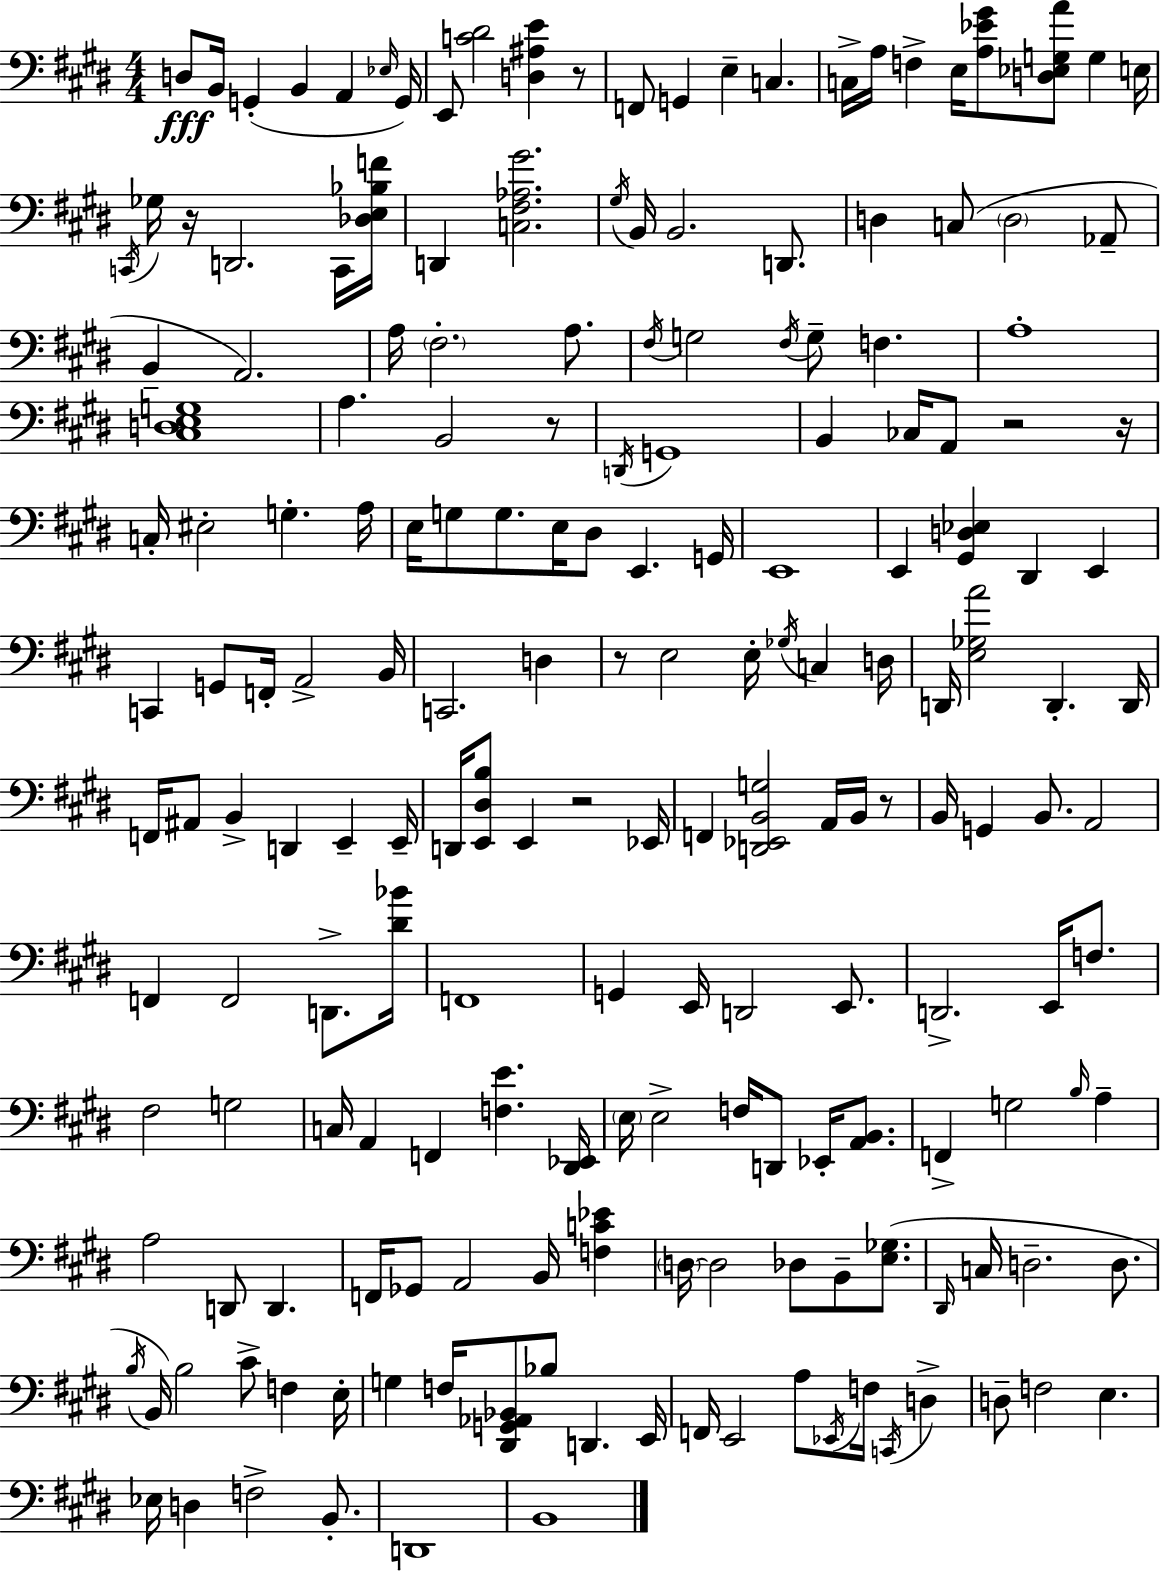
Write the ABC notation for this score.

X:1
T:
M:4/4
L:1/8
K:E clef=bass
!fff!=D, B,,/2 (.=G,,2 B,,2 A,,2 {_E,/2} =G,,/2) | E,, [=CD]4 [=D,^A,E]2 z | =F,, =G,,2 !tenuto!E,2 =C,3 | !accent!=C,/2 A,/2 !accent!=F,2 E,/2 [A,_EG] [=D,_E,=G,A] =G,2 =E,/2 |
{/=C,,/2} _G,/2 z/2 =D,,6 =C,,/2 [_D,E,_B,=F]/2 | =D,,2 [=C,F,_A,G]6 | {/G,/2} B,,/2 B,,6 =D,,3/2 | =D,2 (=C, =D,4 !tenuto!_A,, |
!tenuto!B,,2 A,,6) | A,/2 .F,6 A,3/2 | {/F,/2} =G,4 {/F,/2} !tenuto!=G, =F,3 | .A,8 |
[C,=D,E,=G,]8 | A,3 B,,4 z | {/=D,,/2} =G,,8 | B,,2 _C,/2 A,, z4 z/2 |
.=C,/2 .^E,4 .=G,3 A,/2 | E,/2 =G, =G,3/2 E,/2 D, E,,3 =G,,/2 | E,,8 | E,,2 [G,,=D,_E,]2 ^D,,2 =E,,2 |
=C,,2 =G,, .=F,,/2 !accent!A,,4 B,,/2 | =C,,6 =D,2 | z E,4 .E,/2 {/_G,/2} =C,2 =D,/2 | =D,,/2 [E,_G,A]4 .=D,,3 =D,,/2 |
=F,,/2 ^A,, !accent!B,,2 =D,,2 !tenuto!E,,2 !tenuto!E,,/2 | =D,,/2 [E,,^D,B,] E,,2 z4 _E,,/2 | =F,,2 [=D,,_E,,B,,=G,]4 A,,/2 B,,/2 z | B,,/2 =G,,2 B,,3/2 A,,4 |
=F,,2 =F,,4 !accent!=D,,3/2 [^D_B]/2 | =F,,8 | =G,,2 E,,/2 =D,,4 E,,3/2 | !accent!=D,,6 E,,/2 =F,3/2 |
F,4 =G,4 | =C,/2 A,,2 =F,,2 [=F,E]3 [D,,_E,,]/2 | E,/2 !accent!E,4 =F,/2 =D,, ._E,,/2 [A,,B,,]3/2 | !accent!=F,,2 =G,4 {B,/2} !tenuto!A,2 |
A,4 =D,, =D,,3 | =F,,/2 _G,, A,,4 B,,/2 [=F,=C_E]2 | =D,/2- =D,4 _D, !tenuto!B,, ([E,_G,]3/2 | {D,,/2} =C,/2 !tenuto!=D,6 =D,3/2 |
{/B,/2} B,,/2) B,4 !accent!C =F,2 .E,/2 | =G,2 =F,/2 [D,,=G,,_A,,_B,,] _B, =D,,3 E,,/2 | =F,,/2 E,,4 A, {/_E,,/2} =F,/2 {/=C,,/2} !accent!=D,2 | !tenuto!=D, =F,4 E,3 |
_E,/2 =D,2 !accent!=F,4 .B,,3/2 | =D,,8 | B,,8 |]